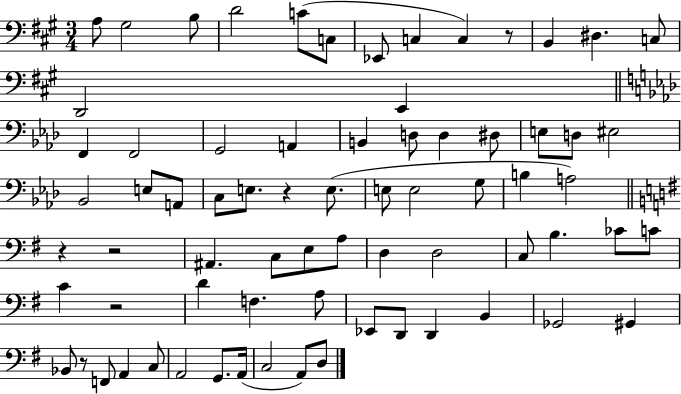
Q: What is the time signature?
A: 3/4